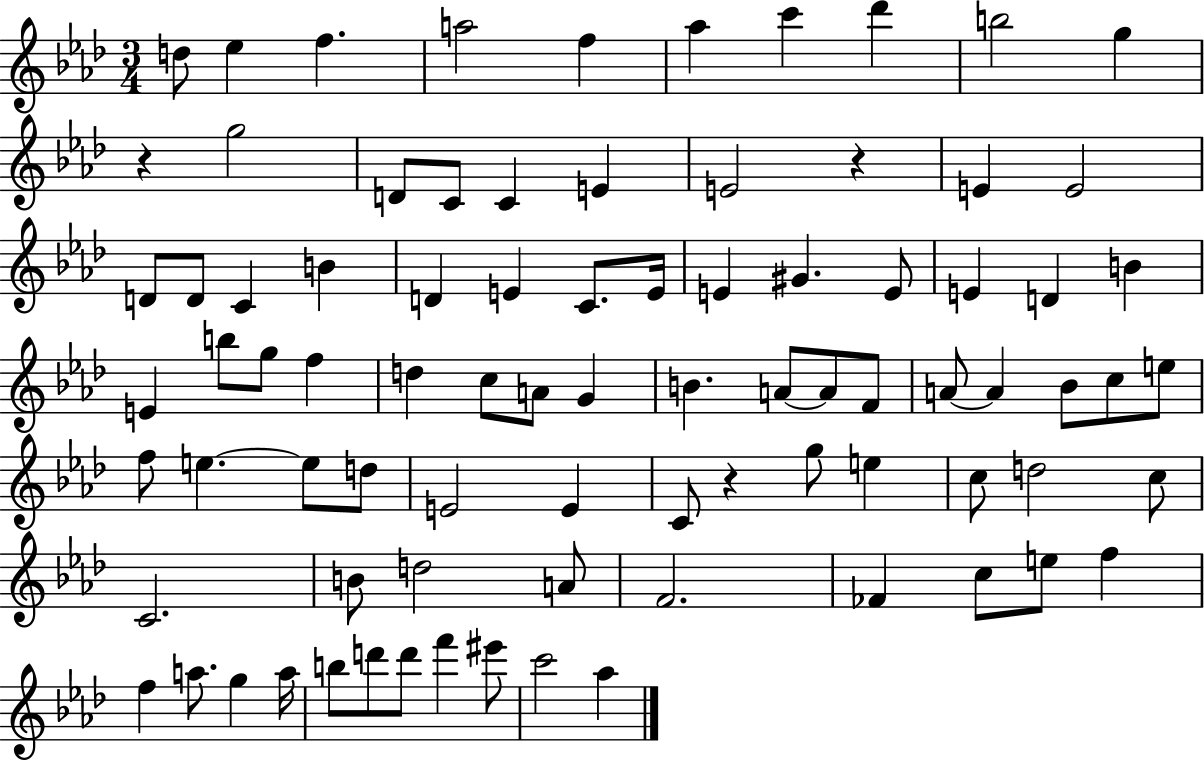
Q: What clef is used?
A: treble